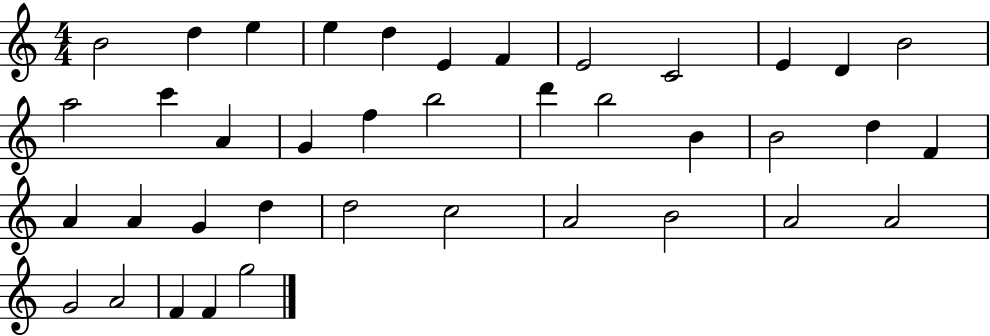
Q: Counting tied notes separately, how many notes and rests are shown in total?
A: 39